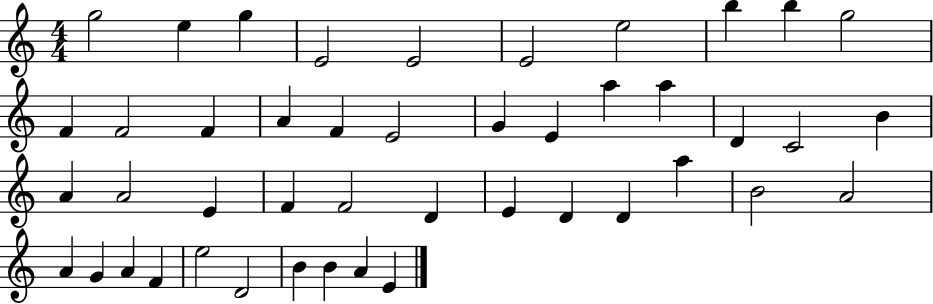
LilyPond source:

{
  \clef treble
  \numericTimeSignature
  \time 4/4
  \key c \major
  g''2 e''4 g''4 | e'2 e'2 | e'2 e''2 | b''4 b''4 g''2 | \break f'4 f'2 f'4 | a'4 f'4 e'2 | g'4 e'4 a''4 a''4 | d'4 c'2 b'4 | \break a'4 a'2 e'4 | f'4 f'2 d'4 | e'4 d'4 d'4 a''4 | b'2 a'2 | \break a'4 g'4 a'4 f'4 | e''2 d'2 | b'4 b'4 a'4 e'4 | \bar "|."
}